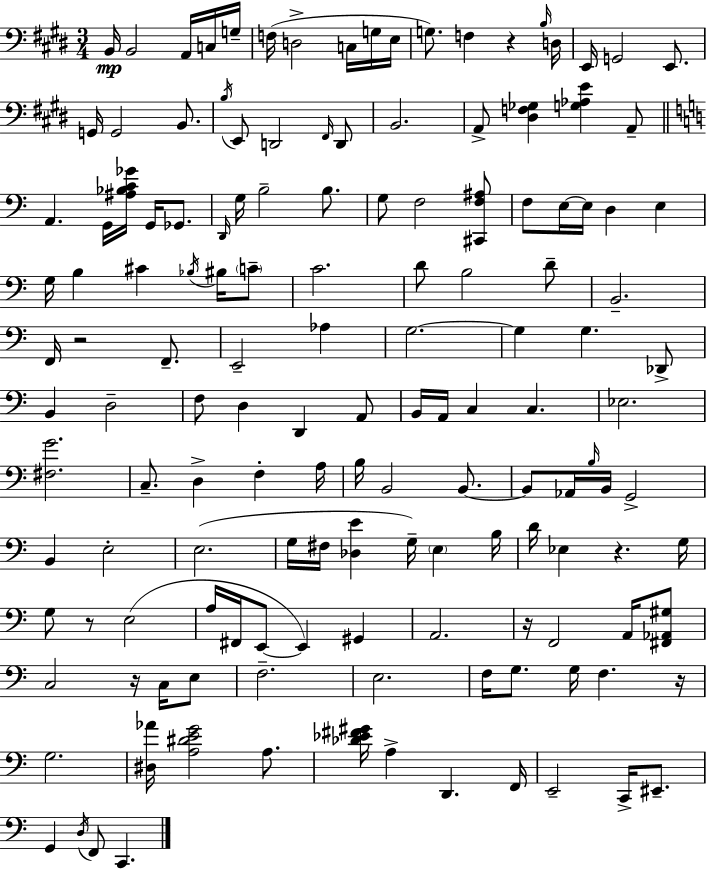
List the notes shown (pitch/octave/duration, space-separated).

B2/s B2/h A2/s C3/s G3/s F3/s D3/h C3/s G3/s E3/s G3/e. F3/q R/q {B3/s} D3/s E2/s G2/h E2/e. G2/s G2/h B2/e. {B3/s} E2/e D2/h {F#2/s} D2/e B2/h. A2/e [D#3,F3,Gb3]/q [G3,Ab3,E4]/q A2/e A2/q. G2/s [A#3,Bb3,C4,Gb4]/s G2/s Gb2/e. {D2/s} G3/s B3/h B3/e. G3/e F3/h [C#2,F3,A#3]/e F3/e E3/s E3/s D3/q E3/q G3/s B3/q C#4/q {Bb3/s} B#3/s C4/e C4/h. D4/e B3/h D4/e B2/h. F2/s R/h F2/e. E2/h Ab3/q G3/h. G3/q G3/q. Db2/e B2/q D3/h F3/e D3/q D2/q A2/e B2/s A2/s C3/q C3/q. Eb3/h. [F#3,G4]/h. C3/e. D3/q F3/q A3/s B3/s B2/h B2/e. B2/e Ab2/s {B3/s} B2/s G2/h B2/q E3/h E3/h. G3/s F#3/s [Db3,E4]/q G3/s E3/q B3/s D4/s Eb3/q R/q. G3/s G3/e R/e E3/h A3/s F#2/s E2/e E2/q G#2/q A2/h. R/s F2/h A2/s [F#2,Ab2,G#3]/e C3/h R/s C3/s E3/e F3/h. E3/h. F3/s G3/e. G3/s F3/q. R/s G3/h. [D#3,Ab4]/s [A3,D#4,E4,G4]/h A3/e. [Db4,Eb4,F#4,G#4]/s A3/q D2/q. F2/s E2/h C2/s E#2/e. G2/q {D3/s} F2/e C2/q.